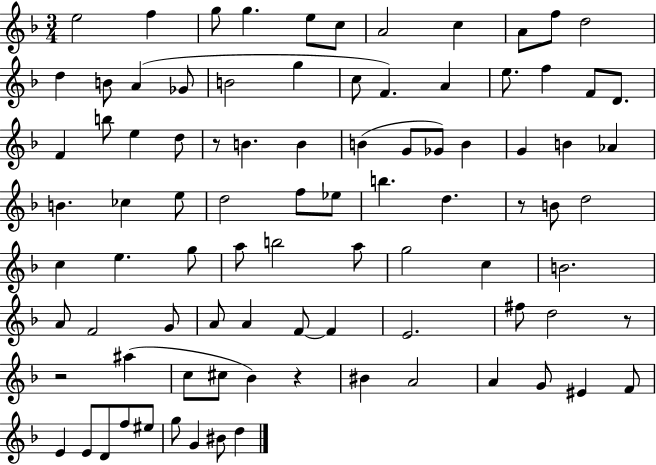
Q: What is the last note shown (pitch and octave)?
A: D5